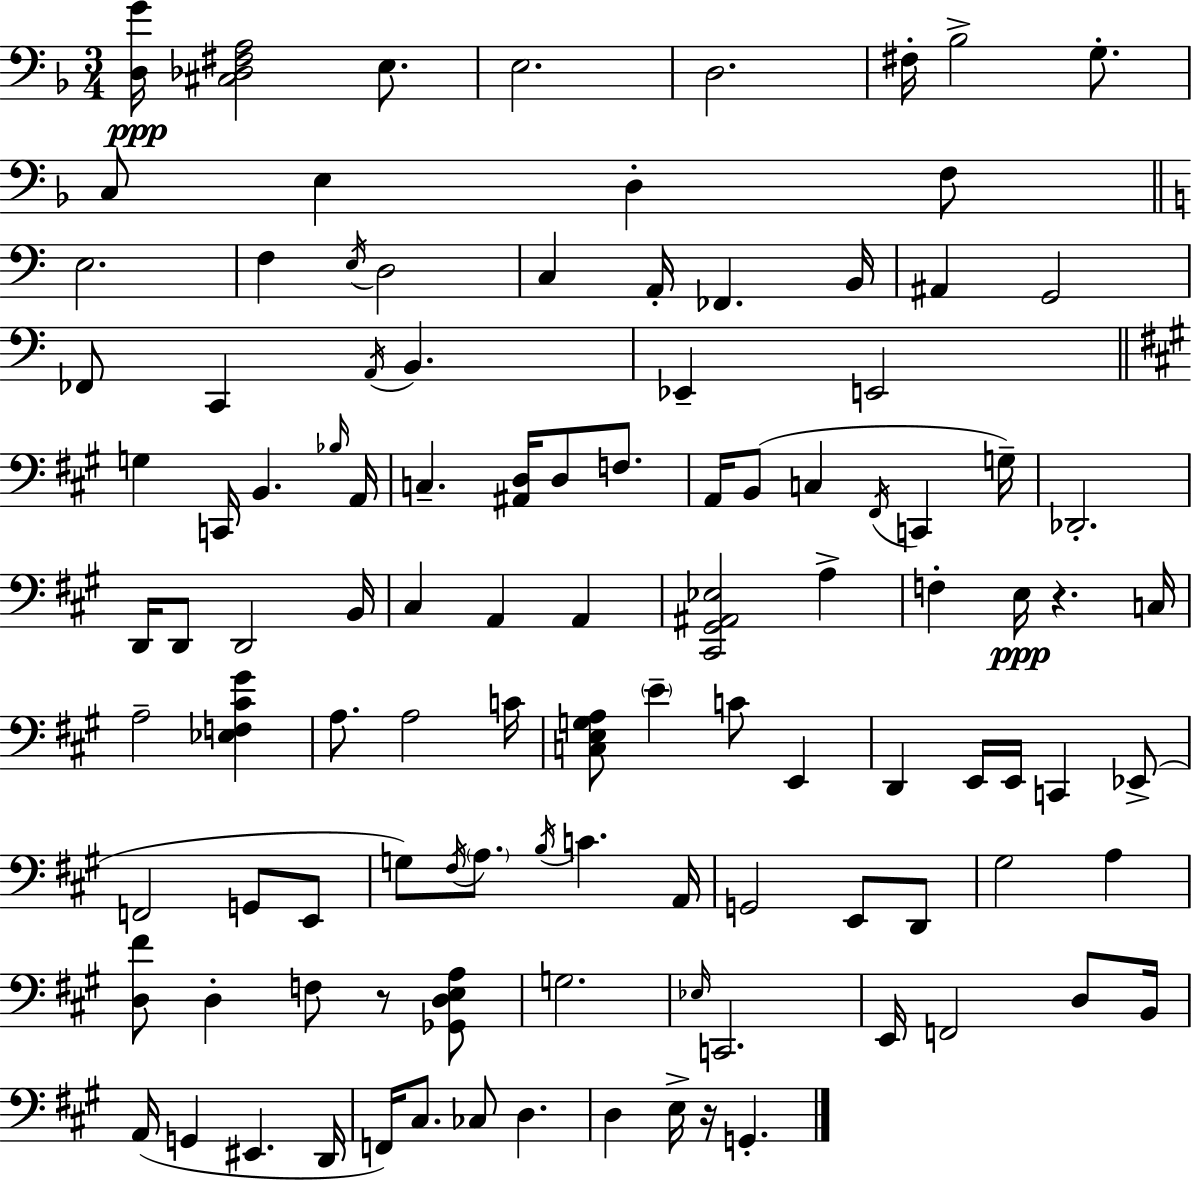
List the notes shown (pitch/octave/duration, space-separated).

[D3,G4]/s [C#3,Db3,F#3,A3]/h E3/e. E3/h. D3/h. F#3/s Bb3/h G3/e. C3/e E3/q D3/q F3/e E3/h. F3/q {E3/s} D3/h C3/q A2/s Fb2/q. B2/s A#2/q G2/h Fb2/e C2/q {A2/s} B2/q. Eb2/q E2/h G3/q C2/s B2/q. {Bb3/s} A2/s C3/q. [A#2,D3]/s D3/e F3/e. A2/s B2/e C3/q {F#2/s} C2/q G3/s Db2/h. D2/s D2/e D2/h B2/s C#3/q A2/q A2/q [C#2,G#2,A#2,Eb3]/h A3/q F3/q E3/s R/q. C3/s A3/h [Eb3,F3,C#4,G#4]/q A3/e. A3/h C4/s [C3,E3,G3,A3]/e E4/q C4/e E2/q D2/q E2/s E2/s C2/q Eb2/e F2/h G2/e E2/e G3/e {F#3/s} A3/e. {B3/s} C4/q. A2/s G2/h E2/e D2/e G#3/h A3/q [D3,F#4]/e D3/q F3/e R/e [Gb2,D3,E3,A3]/e G3/h. {Eb3/s} C2/h. E2/s F2/h D3/e B2/s A2/s G2/q E#2/q. D2/s F2/s C#3/e. Cb3/e D3/q. D3/q E3/s R/s G2/q.